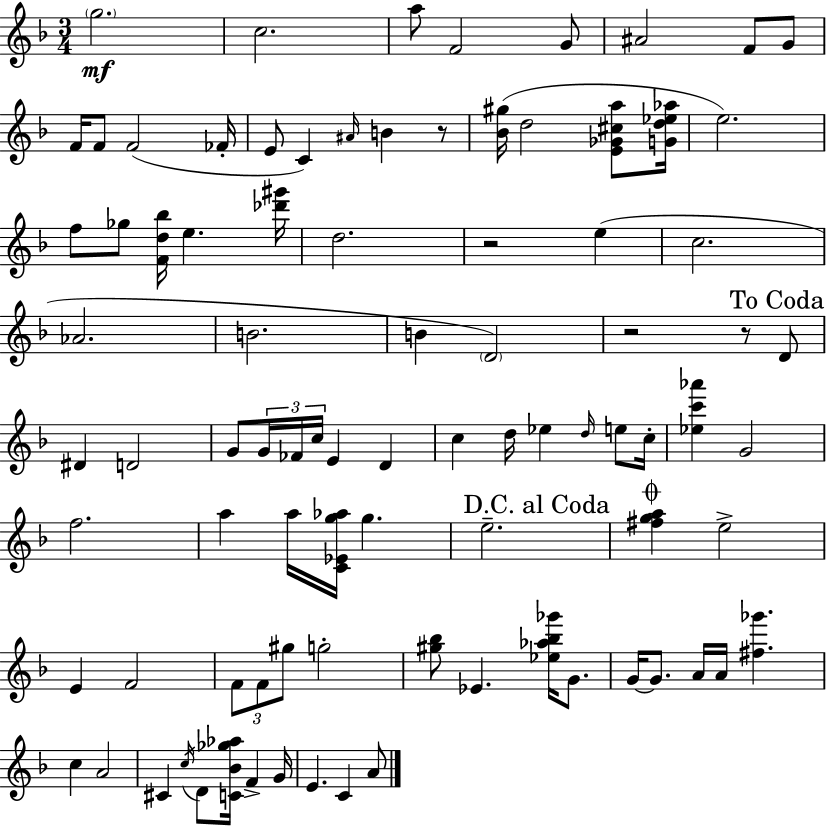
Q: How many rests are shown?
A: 4